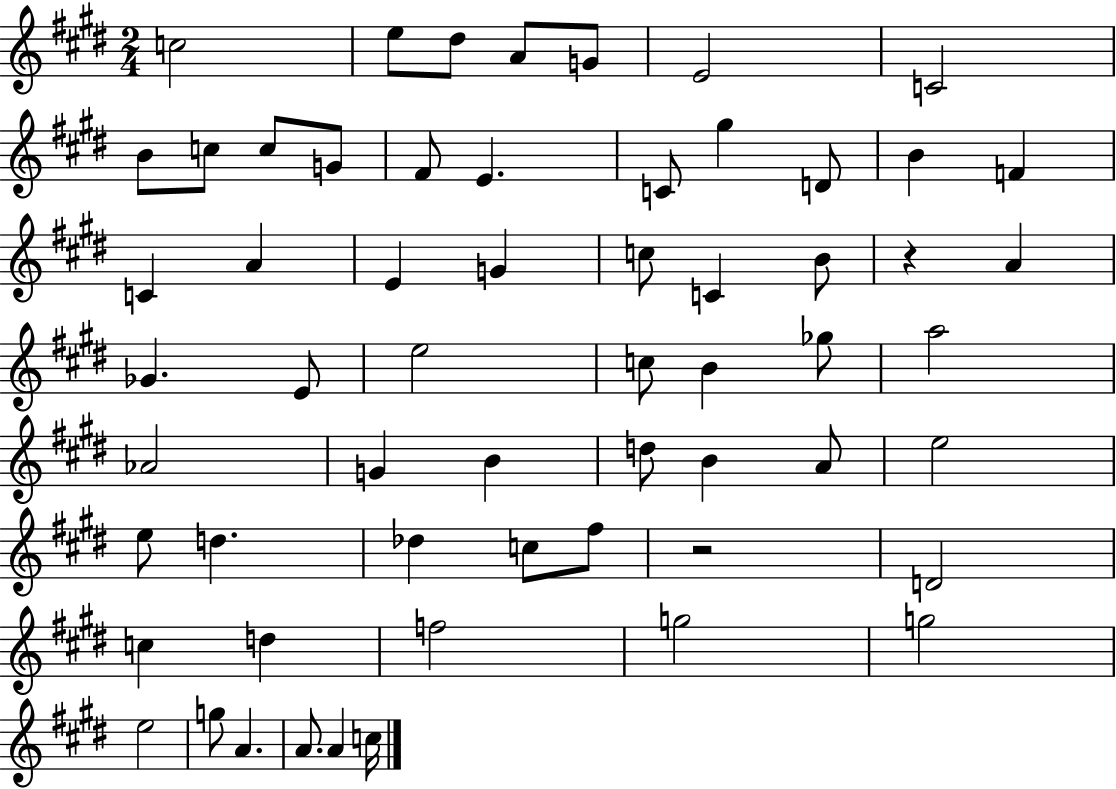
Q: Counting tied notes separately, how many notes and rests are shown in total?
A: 59